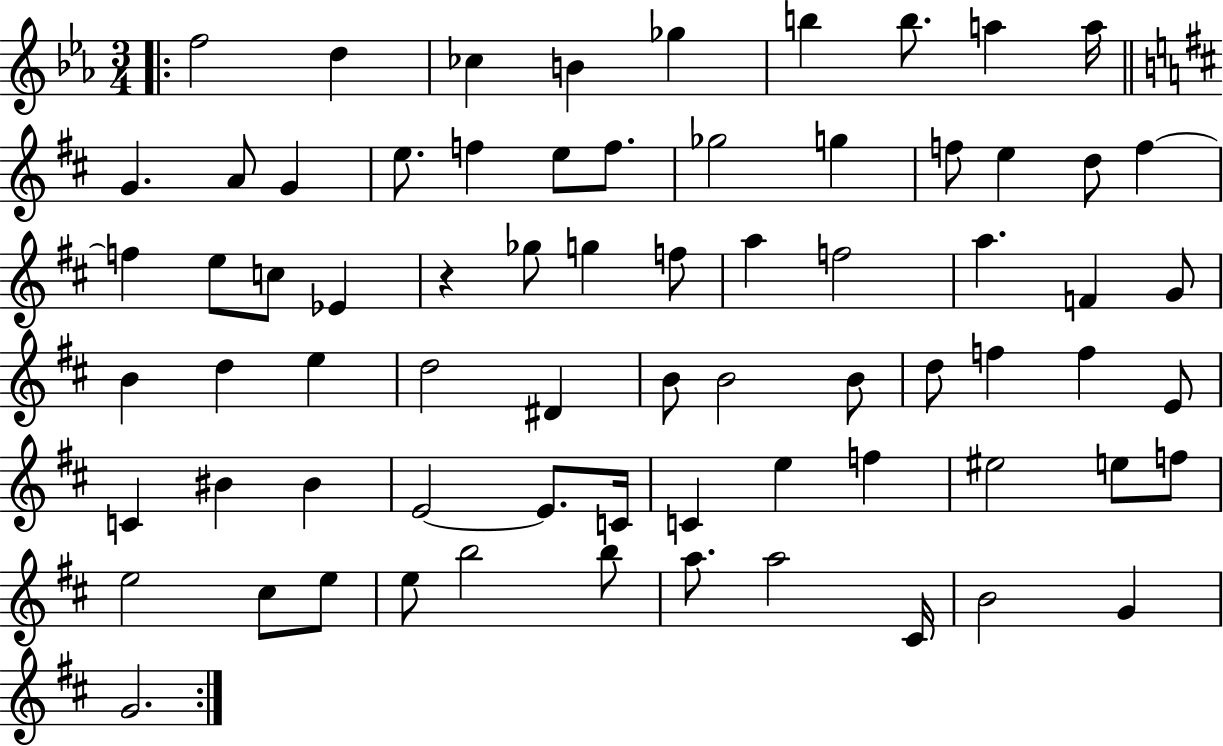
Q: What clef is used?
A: treble